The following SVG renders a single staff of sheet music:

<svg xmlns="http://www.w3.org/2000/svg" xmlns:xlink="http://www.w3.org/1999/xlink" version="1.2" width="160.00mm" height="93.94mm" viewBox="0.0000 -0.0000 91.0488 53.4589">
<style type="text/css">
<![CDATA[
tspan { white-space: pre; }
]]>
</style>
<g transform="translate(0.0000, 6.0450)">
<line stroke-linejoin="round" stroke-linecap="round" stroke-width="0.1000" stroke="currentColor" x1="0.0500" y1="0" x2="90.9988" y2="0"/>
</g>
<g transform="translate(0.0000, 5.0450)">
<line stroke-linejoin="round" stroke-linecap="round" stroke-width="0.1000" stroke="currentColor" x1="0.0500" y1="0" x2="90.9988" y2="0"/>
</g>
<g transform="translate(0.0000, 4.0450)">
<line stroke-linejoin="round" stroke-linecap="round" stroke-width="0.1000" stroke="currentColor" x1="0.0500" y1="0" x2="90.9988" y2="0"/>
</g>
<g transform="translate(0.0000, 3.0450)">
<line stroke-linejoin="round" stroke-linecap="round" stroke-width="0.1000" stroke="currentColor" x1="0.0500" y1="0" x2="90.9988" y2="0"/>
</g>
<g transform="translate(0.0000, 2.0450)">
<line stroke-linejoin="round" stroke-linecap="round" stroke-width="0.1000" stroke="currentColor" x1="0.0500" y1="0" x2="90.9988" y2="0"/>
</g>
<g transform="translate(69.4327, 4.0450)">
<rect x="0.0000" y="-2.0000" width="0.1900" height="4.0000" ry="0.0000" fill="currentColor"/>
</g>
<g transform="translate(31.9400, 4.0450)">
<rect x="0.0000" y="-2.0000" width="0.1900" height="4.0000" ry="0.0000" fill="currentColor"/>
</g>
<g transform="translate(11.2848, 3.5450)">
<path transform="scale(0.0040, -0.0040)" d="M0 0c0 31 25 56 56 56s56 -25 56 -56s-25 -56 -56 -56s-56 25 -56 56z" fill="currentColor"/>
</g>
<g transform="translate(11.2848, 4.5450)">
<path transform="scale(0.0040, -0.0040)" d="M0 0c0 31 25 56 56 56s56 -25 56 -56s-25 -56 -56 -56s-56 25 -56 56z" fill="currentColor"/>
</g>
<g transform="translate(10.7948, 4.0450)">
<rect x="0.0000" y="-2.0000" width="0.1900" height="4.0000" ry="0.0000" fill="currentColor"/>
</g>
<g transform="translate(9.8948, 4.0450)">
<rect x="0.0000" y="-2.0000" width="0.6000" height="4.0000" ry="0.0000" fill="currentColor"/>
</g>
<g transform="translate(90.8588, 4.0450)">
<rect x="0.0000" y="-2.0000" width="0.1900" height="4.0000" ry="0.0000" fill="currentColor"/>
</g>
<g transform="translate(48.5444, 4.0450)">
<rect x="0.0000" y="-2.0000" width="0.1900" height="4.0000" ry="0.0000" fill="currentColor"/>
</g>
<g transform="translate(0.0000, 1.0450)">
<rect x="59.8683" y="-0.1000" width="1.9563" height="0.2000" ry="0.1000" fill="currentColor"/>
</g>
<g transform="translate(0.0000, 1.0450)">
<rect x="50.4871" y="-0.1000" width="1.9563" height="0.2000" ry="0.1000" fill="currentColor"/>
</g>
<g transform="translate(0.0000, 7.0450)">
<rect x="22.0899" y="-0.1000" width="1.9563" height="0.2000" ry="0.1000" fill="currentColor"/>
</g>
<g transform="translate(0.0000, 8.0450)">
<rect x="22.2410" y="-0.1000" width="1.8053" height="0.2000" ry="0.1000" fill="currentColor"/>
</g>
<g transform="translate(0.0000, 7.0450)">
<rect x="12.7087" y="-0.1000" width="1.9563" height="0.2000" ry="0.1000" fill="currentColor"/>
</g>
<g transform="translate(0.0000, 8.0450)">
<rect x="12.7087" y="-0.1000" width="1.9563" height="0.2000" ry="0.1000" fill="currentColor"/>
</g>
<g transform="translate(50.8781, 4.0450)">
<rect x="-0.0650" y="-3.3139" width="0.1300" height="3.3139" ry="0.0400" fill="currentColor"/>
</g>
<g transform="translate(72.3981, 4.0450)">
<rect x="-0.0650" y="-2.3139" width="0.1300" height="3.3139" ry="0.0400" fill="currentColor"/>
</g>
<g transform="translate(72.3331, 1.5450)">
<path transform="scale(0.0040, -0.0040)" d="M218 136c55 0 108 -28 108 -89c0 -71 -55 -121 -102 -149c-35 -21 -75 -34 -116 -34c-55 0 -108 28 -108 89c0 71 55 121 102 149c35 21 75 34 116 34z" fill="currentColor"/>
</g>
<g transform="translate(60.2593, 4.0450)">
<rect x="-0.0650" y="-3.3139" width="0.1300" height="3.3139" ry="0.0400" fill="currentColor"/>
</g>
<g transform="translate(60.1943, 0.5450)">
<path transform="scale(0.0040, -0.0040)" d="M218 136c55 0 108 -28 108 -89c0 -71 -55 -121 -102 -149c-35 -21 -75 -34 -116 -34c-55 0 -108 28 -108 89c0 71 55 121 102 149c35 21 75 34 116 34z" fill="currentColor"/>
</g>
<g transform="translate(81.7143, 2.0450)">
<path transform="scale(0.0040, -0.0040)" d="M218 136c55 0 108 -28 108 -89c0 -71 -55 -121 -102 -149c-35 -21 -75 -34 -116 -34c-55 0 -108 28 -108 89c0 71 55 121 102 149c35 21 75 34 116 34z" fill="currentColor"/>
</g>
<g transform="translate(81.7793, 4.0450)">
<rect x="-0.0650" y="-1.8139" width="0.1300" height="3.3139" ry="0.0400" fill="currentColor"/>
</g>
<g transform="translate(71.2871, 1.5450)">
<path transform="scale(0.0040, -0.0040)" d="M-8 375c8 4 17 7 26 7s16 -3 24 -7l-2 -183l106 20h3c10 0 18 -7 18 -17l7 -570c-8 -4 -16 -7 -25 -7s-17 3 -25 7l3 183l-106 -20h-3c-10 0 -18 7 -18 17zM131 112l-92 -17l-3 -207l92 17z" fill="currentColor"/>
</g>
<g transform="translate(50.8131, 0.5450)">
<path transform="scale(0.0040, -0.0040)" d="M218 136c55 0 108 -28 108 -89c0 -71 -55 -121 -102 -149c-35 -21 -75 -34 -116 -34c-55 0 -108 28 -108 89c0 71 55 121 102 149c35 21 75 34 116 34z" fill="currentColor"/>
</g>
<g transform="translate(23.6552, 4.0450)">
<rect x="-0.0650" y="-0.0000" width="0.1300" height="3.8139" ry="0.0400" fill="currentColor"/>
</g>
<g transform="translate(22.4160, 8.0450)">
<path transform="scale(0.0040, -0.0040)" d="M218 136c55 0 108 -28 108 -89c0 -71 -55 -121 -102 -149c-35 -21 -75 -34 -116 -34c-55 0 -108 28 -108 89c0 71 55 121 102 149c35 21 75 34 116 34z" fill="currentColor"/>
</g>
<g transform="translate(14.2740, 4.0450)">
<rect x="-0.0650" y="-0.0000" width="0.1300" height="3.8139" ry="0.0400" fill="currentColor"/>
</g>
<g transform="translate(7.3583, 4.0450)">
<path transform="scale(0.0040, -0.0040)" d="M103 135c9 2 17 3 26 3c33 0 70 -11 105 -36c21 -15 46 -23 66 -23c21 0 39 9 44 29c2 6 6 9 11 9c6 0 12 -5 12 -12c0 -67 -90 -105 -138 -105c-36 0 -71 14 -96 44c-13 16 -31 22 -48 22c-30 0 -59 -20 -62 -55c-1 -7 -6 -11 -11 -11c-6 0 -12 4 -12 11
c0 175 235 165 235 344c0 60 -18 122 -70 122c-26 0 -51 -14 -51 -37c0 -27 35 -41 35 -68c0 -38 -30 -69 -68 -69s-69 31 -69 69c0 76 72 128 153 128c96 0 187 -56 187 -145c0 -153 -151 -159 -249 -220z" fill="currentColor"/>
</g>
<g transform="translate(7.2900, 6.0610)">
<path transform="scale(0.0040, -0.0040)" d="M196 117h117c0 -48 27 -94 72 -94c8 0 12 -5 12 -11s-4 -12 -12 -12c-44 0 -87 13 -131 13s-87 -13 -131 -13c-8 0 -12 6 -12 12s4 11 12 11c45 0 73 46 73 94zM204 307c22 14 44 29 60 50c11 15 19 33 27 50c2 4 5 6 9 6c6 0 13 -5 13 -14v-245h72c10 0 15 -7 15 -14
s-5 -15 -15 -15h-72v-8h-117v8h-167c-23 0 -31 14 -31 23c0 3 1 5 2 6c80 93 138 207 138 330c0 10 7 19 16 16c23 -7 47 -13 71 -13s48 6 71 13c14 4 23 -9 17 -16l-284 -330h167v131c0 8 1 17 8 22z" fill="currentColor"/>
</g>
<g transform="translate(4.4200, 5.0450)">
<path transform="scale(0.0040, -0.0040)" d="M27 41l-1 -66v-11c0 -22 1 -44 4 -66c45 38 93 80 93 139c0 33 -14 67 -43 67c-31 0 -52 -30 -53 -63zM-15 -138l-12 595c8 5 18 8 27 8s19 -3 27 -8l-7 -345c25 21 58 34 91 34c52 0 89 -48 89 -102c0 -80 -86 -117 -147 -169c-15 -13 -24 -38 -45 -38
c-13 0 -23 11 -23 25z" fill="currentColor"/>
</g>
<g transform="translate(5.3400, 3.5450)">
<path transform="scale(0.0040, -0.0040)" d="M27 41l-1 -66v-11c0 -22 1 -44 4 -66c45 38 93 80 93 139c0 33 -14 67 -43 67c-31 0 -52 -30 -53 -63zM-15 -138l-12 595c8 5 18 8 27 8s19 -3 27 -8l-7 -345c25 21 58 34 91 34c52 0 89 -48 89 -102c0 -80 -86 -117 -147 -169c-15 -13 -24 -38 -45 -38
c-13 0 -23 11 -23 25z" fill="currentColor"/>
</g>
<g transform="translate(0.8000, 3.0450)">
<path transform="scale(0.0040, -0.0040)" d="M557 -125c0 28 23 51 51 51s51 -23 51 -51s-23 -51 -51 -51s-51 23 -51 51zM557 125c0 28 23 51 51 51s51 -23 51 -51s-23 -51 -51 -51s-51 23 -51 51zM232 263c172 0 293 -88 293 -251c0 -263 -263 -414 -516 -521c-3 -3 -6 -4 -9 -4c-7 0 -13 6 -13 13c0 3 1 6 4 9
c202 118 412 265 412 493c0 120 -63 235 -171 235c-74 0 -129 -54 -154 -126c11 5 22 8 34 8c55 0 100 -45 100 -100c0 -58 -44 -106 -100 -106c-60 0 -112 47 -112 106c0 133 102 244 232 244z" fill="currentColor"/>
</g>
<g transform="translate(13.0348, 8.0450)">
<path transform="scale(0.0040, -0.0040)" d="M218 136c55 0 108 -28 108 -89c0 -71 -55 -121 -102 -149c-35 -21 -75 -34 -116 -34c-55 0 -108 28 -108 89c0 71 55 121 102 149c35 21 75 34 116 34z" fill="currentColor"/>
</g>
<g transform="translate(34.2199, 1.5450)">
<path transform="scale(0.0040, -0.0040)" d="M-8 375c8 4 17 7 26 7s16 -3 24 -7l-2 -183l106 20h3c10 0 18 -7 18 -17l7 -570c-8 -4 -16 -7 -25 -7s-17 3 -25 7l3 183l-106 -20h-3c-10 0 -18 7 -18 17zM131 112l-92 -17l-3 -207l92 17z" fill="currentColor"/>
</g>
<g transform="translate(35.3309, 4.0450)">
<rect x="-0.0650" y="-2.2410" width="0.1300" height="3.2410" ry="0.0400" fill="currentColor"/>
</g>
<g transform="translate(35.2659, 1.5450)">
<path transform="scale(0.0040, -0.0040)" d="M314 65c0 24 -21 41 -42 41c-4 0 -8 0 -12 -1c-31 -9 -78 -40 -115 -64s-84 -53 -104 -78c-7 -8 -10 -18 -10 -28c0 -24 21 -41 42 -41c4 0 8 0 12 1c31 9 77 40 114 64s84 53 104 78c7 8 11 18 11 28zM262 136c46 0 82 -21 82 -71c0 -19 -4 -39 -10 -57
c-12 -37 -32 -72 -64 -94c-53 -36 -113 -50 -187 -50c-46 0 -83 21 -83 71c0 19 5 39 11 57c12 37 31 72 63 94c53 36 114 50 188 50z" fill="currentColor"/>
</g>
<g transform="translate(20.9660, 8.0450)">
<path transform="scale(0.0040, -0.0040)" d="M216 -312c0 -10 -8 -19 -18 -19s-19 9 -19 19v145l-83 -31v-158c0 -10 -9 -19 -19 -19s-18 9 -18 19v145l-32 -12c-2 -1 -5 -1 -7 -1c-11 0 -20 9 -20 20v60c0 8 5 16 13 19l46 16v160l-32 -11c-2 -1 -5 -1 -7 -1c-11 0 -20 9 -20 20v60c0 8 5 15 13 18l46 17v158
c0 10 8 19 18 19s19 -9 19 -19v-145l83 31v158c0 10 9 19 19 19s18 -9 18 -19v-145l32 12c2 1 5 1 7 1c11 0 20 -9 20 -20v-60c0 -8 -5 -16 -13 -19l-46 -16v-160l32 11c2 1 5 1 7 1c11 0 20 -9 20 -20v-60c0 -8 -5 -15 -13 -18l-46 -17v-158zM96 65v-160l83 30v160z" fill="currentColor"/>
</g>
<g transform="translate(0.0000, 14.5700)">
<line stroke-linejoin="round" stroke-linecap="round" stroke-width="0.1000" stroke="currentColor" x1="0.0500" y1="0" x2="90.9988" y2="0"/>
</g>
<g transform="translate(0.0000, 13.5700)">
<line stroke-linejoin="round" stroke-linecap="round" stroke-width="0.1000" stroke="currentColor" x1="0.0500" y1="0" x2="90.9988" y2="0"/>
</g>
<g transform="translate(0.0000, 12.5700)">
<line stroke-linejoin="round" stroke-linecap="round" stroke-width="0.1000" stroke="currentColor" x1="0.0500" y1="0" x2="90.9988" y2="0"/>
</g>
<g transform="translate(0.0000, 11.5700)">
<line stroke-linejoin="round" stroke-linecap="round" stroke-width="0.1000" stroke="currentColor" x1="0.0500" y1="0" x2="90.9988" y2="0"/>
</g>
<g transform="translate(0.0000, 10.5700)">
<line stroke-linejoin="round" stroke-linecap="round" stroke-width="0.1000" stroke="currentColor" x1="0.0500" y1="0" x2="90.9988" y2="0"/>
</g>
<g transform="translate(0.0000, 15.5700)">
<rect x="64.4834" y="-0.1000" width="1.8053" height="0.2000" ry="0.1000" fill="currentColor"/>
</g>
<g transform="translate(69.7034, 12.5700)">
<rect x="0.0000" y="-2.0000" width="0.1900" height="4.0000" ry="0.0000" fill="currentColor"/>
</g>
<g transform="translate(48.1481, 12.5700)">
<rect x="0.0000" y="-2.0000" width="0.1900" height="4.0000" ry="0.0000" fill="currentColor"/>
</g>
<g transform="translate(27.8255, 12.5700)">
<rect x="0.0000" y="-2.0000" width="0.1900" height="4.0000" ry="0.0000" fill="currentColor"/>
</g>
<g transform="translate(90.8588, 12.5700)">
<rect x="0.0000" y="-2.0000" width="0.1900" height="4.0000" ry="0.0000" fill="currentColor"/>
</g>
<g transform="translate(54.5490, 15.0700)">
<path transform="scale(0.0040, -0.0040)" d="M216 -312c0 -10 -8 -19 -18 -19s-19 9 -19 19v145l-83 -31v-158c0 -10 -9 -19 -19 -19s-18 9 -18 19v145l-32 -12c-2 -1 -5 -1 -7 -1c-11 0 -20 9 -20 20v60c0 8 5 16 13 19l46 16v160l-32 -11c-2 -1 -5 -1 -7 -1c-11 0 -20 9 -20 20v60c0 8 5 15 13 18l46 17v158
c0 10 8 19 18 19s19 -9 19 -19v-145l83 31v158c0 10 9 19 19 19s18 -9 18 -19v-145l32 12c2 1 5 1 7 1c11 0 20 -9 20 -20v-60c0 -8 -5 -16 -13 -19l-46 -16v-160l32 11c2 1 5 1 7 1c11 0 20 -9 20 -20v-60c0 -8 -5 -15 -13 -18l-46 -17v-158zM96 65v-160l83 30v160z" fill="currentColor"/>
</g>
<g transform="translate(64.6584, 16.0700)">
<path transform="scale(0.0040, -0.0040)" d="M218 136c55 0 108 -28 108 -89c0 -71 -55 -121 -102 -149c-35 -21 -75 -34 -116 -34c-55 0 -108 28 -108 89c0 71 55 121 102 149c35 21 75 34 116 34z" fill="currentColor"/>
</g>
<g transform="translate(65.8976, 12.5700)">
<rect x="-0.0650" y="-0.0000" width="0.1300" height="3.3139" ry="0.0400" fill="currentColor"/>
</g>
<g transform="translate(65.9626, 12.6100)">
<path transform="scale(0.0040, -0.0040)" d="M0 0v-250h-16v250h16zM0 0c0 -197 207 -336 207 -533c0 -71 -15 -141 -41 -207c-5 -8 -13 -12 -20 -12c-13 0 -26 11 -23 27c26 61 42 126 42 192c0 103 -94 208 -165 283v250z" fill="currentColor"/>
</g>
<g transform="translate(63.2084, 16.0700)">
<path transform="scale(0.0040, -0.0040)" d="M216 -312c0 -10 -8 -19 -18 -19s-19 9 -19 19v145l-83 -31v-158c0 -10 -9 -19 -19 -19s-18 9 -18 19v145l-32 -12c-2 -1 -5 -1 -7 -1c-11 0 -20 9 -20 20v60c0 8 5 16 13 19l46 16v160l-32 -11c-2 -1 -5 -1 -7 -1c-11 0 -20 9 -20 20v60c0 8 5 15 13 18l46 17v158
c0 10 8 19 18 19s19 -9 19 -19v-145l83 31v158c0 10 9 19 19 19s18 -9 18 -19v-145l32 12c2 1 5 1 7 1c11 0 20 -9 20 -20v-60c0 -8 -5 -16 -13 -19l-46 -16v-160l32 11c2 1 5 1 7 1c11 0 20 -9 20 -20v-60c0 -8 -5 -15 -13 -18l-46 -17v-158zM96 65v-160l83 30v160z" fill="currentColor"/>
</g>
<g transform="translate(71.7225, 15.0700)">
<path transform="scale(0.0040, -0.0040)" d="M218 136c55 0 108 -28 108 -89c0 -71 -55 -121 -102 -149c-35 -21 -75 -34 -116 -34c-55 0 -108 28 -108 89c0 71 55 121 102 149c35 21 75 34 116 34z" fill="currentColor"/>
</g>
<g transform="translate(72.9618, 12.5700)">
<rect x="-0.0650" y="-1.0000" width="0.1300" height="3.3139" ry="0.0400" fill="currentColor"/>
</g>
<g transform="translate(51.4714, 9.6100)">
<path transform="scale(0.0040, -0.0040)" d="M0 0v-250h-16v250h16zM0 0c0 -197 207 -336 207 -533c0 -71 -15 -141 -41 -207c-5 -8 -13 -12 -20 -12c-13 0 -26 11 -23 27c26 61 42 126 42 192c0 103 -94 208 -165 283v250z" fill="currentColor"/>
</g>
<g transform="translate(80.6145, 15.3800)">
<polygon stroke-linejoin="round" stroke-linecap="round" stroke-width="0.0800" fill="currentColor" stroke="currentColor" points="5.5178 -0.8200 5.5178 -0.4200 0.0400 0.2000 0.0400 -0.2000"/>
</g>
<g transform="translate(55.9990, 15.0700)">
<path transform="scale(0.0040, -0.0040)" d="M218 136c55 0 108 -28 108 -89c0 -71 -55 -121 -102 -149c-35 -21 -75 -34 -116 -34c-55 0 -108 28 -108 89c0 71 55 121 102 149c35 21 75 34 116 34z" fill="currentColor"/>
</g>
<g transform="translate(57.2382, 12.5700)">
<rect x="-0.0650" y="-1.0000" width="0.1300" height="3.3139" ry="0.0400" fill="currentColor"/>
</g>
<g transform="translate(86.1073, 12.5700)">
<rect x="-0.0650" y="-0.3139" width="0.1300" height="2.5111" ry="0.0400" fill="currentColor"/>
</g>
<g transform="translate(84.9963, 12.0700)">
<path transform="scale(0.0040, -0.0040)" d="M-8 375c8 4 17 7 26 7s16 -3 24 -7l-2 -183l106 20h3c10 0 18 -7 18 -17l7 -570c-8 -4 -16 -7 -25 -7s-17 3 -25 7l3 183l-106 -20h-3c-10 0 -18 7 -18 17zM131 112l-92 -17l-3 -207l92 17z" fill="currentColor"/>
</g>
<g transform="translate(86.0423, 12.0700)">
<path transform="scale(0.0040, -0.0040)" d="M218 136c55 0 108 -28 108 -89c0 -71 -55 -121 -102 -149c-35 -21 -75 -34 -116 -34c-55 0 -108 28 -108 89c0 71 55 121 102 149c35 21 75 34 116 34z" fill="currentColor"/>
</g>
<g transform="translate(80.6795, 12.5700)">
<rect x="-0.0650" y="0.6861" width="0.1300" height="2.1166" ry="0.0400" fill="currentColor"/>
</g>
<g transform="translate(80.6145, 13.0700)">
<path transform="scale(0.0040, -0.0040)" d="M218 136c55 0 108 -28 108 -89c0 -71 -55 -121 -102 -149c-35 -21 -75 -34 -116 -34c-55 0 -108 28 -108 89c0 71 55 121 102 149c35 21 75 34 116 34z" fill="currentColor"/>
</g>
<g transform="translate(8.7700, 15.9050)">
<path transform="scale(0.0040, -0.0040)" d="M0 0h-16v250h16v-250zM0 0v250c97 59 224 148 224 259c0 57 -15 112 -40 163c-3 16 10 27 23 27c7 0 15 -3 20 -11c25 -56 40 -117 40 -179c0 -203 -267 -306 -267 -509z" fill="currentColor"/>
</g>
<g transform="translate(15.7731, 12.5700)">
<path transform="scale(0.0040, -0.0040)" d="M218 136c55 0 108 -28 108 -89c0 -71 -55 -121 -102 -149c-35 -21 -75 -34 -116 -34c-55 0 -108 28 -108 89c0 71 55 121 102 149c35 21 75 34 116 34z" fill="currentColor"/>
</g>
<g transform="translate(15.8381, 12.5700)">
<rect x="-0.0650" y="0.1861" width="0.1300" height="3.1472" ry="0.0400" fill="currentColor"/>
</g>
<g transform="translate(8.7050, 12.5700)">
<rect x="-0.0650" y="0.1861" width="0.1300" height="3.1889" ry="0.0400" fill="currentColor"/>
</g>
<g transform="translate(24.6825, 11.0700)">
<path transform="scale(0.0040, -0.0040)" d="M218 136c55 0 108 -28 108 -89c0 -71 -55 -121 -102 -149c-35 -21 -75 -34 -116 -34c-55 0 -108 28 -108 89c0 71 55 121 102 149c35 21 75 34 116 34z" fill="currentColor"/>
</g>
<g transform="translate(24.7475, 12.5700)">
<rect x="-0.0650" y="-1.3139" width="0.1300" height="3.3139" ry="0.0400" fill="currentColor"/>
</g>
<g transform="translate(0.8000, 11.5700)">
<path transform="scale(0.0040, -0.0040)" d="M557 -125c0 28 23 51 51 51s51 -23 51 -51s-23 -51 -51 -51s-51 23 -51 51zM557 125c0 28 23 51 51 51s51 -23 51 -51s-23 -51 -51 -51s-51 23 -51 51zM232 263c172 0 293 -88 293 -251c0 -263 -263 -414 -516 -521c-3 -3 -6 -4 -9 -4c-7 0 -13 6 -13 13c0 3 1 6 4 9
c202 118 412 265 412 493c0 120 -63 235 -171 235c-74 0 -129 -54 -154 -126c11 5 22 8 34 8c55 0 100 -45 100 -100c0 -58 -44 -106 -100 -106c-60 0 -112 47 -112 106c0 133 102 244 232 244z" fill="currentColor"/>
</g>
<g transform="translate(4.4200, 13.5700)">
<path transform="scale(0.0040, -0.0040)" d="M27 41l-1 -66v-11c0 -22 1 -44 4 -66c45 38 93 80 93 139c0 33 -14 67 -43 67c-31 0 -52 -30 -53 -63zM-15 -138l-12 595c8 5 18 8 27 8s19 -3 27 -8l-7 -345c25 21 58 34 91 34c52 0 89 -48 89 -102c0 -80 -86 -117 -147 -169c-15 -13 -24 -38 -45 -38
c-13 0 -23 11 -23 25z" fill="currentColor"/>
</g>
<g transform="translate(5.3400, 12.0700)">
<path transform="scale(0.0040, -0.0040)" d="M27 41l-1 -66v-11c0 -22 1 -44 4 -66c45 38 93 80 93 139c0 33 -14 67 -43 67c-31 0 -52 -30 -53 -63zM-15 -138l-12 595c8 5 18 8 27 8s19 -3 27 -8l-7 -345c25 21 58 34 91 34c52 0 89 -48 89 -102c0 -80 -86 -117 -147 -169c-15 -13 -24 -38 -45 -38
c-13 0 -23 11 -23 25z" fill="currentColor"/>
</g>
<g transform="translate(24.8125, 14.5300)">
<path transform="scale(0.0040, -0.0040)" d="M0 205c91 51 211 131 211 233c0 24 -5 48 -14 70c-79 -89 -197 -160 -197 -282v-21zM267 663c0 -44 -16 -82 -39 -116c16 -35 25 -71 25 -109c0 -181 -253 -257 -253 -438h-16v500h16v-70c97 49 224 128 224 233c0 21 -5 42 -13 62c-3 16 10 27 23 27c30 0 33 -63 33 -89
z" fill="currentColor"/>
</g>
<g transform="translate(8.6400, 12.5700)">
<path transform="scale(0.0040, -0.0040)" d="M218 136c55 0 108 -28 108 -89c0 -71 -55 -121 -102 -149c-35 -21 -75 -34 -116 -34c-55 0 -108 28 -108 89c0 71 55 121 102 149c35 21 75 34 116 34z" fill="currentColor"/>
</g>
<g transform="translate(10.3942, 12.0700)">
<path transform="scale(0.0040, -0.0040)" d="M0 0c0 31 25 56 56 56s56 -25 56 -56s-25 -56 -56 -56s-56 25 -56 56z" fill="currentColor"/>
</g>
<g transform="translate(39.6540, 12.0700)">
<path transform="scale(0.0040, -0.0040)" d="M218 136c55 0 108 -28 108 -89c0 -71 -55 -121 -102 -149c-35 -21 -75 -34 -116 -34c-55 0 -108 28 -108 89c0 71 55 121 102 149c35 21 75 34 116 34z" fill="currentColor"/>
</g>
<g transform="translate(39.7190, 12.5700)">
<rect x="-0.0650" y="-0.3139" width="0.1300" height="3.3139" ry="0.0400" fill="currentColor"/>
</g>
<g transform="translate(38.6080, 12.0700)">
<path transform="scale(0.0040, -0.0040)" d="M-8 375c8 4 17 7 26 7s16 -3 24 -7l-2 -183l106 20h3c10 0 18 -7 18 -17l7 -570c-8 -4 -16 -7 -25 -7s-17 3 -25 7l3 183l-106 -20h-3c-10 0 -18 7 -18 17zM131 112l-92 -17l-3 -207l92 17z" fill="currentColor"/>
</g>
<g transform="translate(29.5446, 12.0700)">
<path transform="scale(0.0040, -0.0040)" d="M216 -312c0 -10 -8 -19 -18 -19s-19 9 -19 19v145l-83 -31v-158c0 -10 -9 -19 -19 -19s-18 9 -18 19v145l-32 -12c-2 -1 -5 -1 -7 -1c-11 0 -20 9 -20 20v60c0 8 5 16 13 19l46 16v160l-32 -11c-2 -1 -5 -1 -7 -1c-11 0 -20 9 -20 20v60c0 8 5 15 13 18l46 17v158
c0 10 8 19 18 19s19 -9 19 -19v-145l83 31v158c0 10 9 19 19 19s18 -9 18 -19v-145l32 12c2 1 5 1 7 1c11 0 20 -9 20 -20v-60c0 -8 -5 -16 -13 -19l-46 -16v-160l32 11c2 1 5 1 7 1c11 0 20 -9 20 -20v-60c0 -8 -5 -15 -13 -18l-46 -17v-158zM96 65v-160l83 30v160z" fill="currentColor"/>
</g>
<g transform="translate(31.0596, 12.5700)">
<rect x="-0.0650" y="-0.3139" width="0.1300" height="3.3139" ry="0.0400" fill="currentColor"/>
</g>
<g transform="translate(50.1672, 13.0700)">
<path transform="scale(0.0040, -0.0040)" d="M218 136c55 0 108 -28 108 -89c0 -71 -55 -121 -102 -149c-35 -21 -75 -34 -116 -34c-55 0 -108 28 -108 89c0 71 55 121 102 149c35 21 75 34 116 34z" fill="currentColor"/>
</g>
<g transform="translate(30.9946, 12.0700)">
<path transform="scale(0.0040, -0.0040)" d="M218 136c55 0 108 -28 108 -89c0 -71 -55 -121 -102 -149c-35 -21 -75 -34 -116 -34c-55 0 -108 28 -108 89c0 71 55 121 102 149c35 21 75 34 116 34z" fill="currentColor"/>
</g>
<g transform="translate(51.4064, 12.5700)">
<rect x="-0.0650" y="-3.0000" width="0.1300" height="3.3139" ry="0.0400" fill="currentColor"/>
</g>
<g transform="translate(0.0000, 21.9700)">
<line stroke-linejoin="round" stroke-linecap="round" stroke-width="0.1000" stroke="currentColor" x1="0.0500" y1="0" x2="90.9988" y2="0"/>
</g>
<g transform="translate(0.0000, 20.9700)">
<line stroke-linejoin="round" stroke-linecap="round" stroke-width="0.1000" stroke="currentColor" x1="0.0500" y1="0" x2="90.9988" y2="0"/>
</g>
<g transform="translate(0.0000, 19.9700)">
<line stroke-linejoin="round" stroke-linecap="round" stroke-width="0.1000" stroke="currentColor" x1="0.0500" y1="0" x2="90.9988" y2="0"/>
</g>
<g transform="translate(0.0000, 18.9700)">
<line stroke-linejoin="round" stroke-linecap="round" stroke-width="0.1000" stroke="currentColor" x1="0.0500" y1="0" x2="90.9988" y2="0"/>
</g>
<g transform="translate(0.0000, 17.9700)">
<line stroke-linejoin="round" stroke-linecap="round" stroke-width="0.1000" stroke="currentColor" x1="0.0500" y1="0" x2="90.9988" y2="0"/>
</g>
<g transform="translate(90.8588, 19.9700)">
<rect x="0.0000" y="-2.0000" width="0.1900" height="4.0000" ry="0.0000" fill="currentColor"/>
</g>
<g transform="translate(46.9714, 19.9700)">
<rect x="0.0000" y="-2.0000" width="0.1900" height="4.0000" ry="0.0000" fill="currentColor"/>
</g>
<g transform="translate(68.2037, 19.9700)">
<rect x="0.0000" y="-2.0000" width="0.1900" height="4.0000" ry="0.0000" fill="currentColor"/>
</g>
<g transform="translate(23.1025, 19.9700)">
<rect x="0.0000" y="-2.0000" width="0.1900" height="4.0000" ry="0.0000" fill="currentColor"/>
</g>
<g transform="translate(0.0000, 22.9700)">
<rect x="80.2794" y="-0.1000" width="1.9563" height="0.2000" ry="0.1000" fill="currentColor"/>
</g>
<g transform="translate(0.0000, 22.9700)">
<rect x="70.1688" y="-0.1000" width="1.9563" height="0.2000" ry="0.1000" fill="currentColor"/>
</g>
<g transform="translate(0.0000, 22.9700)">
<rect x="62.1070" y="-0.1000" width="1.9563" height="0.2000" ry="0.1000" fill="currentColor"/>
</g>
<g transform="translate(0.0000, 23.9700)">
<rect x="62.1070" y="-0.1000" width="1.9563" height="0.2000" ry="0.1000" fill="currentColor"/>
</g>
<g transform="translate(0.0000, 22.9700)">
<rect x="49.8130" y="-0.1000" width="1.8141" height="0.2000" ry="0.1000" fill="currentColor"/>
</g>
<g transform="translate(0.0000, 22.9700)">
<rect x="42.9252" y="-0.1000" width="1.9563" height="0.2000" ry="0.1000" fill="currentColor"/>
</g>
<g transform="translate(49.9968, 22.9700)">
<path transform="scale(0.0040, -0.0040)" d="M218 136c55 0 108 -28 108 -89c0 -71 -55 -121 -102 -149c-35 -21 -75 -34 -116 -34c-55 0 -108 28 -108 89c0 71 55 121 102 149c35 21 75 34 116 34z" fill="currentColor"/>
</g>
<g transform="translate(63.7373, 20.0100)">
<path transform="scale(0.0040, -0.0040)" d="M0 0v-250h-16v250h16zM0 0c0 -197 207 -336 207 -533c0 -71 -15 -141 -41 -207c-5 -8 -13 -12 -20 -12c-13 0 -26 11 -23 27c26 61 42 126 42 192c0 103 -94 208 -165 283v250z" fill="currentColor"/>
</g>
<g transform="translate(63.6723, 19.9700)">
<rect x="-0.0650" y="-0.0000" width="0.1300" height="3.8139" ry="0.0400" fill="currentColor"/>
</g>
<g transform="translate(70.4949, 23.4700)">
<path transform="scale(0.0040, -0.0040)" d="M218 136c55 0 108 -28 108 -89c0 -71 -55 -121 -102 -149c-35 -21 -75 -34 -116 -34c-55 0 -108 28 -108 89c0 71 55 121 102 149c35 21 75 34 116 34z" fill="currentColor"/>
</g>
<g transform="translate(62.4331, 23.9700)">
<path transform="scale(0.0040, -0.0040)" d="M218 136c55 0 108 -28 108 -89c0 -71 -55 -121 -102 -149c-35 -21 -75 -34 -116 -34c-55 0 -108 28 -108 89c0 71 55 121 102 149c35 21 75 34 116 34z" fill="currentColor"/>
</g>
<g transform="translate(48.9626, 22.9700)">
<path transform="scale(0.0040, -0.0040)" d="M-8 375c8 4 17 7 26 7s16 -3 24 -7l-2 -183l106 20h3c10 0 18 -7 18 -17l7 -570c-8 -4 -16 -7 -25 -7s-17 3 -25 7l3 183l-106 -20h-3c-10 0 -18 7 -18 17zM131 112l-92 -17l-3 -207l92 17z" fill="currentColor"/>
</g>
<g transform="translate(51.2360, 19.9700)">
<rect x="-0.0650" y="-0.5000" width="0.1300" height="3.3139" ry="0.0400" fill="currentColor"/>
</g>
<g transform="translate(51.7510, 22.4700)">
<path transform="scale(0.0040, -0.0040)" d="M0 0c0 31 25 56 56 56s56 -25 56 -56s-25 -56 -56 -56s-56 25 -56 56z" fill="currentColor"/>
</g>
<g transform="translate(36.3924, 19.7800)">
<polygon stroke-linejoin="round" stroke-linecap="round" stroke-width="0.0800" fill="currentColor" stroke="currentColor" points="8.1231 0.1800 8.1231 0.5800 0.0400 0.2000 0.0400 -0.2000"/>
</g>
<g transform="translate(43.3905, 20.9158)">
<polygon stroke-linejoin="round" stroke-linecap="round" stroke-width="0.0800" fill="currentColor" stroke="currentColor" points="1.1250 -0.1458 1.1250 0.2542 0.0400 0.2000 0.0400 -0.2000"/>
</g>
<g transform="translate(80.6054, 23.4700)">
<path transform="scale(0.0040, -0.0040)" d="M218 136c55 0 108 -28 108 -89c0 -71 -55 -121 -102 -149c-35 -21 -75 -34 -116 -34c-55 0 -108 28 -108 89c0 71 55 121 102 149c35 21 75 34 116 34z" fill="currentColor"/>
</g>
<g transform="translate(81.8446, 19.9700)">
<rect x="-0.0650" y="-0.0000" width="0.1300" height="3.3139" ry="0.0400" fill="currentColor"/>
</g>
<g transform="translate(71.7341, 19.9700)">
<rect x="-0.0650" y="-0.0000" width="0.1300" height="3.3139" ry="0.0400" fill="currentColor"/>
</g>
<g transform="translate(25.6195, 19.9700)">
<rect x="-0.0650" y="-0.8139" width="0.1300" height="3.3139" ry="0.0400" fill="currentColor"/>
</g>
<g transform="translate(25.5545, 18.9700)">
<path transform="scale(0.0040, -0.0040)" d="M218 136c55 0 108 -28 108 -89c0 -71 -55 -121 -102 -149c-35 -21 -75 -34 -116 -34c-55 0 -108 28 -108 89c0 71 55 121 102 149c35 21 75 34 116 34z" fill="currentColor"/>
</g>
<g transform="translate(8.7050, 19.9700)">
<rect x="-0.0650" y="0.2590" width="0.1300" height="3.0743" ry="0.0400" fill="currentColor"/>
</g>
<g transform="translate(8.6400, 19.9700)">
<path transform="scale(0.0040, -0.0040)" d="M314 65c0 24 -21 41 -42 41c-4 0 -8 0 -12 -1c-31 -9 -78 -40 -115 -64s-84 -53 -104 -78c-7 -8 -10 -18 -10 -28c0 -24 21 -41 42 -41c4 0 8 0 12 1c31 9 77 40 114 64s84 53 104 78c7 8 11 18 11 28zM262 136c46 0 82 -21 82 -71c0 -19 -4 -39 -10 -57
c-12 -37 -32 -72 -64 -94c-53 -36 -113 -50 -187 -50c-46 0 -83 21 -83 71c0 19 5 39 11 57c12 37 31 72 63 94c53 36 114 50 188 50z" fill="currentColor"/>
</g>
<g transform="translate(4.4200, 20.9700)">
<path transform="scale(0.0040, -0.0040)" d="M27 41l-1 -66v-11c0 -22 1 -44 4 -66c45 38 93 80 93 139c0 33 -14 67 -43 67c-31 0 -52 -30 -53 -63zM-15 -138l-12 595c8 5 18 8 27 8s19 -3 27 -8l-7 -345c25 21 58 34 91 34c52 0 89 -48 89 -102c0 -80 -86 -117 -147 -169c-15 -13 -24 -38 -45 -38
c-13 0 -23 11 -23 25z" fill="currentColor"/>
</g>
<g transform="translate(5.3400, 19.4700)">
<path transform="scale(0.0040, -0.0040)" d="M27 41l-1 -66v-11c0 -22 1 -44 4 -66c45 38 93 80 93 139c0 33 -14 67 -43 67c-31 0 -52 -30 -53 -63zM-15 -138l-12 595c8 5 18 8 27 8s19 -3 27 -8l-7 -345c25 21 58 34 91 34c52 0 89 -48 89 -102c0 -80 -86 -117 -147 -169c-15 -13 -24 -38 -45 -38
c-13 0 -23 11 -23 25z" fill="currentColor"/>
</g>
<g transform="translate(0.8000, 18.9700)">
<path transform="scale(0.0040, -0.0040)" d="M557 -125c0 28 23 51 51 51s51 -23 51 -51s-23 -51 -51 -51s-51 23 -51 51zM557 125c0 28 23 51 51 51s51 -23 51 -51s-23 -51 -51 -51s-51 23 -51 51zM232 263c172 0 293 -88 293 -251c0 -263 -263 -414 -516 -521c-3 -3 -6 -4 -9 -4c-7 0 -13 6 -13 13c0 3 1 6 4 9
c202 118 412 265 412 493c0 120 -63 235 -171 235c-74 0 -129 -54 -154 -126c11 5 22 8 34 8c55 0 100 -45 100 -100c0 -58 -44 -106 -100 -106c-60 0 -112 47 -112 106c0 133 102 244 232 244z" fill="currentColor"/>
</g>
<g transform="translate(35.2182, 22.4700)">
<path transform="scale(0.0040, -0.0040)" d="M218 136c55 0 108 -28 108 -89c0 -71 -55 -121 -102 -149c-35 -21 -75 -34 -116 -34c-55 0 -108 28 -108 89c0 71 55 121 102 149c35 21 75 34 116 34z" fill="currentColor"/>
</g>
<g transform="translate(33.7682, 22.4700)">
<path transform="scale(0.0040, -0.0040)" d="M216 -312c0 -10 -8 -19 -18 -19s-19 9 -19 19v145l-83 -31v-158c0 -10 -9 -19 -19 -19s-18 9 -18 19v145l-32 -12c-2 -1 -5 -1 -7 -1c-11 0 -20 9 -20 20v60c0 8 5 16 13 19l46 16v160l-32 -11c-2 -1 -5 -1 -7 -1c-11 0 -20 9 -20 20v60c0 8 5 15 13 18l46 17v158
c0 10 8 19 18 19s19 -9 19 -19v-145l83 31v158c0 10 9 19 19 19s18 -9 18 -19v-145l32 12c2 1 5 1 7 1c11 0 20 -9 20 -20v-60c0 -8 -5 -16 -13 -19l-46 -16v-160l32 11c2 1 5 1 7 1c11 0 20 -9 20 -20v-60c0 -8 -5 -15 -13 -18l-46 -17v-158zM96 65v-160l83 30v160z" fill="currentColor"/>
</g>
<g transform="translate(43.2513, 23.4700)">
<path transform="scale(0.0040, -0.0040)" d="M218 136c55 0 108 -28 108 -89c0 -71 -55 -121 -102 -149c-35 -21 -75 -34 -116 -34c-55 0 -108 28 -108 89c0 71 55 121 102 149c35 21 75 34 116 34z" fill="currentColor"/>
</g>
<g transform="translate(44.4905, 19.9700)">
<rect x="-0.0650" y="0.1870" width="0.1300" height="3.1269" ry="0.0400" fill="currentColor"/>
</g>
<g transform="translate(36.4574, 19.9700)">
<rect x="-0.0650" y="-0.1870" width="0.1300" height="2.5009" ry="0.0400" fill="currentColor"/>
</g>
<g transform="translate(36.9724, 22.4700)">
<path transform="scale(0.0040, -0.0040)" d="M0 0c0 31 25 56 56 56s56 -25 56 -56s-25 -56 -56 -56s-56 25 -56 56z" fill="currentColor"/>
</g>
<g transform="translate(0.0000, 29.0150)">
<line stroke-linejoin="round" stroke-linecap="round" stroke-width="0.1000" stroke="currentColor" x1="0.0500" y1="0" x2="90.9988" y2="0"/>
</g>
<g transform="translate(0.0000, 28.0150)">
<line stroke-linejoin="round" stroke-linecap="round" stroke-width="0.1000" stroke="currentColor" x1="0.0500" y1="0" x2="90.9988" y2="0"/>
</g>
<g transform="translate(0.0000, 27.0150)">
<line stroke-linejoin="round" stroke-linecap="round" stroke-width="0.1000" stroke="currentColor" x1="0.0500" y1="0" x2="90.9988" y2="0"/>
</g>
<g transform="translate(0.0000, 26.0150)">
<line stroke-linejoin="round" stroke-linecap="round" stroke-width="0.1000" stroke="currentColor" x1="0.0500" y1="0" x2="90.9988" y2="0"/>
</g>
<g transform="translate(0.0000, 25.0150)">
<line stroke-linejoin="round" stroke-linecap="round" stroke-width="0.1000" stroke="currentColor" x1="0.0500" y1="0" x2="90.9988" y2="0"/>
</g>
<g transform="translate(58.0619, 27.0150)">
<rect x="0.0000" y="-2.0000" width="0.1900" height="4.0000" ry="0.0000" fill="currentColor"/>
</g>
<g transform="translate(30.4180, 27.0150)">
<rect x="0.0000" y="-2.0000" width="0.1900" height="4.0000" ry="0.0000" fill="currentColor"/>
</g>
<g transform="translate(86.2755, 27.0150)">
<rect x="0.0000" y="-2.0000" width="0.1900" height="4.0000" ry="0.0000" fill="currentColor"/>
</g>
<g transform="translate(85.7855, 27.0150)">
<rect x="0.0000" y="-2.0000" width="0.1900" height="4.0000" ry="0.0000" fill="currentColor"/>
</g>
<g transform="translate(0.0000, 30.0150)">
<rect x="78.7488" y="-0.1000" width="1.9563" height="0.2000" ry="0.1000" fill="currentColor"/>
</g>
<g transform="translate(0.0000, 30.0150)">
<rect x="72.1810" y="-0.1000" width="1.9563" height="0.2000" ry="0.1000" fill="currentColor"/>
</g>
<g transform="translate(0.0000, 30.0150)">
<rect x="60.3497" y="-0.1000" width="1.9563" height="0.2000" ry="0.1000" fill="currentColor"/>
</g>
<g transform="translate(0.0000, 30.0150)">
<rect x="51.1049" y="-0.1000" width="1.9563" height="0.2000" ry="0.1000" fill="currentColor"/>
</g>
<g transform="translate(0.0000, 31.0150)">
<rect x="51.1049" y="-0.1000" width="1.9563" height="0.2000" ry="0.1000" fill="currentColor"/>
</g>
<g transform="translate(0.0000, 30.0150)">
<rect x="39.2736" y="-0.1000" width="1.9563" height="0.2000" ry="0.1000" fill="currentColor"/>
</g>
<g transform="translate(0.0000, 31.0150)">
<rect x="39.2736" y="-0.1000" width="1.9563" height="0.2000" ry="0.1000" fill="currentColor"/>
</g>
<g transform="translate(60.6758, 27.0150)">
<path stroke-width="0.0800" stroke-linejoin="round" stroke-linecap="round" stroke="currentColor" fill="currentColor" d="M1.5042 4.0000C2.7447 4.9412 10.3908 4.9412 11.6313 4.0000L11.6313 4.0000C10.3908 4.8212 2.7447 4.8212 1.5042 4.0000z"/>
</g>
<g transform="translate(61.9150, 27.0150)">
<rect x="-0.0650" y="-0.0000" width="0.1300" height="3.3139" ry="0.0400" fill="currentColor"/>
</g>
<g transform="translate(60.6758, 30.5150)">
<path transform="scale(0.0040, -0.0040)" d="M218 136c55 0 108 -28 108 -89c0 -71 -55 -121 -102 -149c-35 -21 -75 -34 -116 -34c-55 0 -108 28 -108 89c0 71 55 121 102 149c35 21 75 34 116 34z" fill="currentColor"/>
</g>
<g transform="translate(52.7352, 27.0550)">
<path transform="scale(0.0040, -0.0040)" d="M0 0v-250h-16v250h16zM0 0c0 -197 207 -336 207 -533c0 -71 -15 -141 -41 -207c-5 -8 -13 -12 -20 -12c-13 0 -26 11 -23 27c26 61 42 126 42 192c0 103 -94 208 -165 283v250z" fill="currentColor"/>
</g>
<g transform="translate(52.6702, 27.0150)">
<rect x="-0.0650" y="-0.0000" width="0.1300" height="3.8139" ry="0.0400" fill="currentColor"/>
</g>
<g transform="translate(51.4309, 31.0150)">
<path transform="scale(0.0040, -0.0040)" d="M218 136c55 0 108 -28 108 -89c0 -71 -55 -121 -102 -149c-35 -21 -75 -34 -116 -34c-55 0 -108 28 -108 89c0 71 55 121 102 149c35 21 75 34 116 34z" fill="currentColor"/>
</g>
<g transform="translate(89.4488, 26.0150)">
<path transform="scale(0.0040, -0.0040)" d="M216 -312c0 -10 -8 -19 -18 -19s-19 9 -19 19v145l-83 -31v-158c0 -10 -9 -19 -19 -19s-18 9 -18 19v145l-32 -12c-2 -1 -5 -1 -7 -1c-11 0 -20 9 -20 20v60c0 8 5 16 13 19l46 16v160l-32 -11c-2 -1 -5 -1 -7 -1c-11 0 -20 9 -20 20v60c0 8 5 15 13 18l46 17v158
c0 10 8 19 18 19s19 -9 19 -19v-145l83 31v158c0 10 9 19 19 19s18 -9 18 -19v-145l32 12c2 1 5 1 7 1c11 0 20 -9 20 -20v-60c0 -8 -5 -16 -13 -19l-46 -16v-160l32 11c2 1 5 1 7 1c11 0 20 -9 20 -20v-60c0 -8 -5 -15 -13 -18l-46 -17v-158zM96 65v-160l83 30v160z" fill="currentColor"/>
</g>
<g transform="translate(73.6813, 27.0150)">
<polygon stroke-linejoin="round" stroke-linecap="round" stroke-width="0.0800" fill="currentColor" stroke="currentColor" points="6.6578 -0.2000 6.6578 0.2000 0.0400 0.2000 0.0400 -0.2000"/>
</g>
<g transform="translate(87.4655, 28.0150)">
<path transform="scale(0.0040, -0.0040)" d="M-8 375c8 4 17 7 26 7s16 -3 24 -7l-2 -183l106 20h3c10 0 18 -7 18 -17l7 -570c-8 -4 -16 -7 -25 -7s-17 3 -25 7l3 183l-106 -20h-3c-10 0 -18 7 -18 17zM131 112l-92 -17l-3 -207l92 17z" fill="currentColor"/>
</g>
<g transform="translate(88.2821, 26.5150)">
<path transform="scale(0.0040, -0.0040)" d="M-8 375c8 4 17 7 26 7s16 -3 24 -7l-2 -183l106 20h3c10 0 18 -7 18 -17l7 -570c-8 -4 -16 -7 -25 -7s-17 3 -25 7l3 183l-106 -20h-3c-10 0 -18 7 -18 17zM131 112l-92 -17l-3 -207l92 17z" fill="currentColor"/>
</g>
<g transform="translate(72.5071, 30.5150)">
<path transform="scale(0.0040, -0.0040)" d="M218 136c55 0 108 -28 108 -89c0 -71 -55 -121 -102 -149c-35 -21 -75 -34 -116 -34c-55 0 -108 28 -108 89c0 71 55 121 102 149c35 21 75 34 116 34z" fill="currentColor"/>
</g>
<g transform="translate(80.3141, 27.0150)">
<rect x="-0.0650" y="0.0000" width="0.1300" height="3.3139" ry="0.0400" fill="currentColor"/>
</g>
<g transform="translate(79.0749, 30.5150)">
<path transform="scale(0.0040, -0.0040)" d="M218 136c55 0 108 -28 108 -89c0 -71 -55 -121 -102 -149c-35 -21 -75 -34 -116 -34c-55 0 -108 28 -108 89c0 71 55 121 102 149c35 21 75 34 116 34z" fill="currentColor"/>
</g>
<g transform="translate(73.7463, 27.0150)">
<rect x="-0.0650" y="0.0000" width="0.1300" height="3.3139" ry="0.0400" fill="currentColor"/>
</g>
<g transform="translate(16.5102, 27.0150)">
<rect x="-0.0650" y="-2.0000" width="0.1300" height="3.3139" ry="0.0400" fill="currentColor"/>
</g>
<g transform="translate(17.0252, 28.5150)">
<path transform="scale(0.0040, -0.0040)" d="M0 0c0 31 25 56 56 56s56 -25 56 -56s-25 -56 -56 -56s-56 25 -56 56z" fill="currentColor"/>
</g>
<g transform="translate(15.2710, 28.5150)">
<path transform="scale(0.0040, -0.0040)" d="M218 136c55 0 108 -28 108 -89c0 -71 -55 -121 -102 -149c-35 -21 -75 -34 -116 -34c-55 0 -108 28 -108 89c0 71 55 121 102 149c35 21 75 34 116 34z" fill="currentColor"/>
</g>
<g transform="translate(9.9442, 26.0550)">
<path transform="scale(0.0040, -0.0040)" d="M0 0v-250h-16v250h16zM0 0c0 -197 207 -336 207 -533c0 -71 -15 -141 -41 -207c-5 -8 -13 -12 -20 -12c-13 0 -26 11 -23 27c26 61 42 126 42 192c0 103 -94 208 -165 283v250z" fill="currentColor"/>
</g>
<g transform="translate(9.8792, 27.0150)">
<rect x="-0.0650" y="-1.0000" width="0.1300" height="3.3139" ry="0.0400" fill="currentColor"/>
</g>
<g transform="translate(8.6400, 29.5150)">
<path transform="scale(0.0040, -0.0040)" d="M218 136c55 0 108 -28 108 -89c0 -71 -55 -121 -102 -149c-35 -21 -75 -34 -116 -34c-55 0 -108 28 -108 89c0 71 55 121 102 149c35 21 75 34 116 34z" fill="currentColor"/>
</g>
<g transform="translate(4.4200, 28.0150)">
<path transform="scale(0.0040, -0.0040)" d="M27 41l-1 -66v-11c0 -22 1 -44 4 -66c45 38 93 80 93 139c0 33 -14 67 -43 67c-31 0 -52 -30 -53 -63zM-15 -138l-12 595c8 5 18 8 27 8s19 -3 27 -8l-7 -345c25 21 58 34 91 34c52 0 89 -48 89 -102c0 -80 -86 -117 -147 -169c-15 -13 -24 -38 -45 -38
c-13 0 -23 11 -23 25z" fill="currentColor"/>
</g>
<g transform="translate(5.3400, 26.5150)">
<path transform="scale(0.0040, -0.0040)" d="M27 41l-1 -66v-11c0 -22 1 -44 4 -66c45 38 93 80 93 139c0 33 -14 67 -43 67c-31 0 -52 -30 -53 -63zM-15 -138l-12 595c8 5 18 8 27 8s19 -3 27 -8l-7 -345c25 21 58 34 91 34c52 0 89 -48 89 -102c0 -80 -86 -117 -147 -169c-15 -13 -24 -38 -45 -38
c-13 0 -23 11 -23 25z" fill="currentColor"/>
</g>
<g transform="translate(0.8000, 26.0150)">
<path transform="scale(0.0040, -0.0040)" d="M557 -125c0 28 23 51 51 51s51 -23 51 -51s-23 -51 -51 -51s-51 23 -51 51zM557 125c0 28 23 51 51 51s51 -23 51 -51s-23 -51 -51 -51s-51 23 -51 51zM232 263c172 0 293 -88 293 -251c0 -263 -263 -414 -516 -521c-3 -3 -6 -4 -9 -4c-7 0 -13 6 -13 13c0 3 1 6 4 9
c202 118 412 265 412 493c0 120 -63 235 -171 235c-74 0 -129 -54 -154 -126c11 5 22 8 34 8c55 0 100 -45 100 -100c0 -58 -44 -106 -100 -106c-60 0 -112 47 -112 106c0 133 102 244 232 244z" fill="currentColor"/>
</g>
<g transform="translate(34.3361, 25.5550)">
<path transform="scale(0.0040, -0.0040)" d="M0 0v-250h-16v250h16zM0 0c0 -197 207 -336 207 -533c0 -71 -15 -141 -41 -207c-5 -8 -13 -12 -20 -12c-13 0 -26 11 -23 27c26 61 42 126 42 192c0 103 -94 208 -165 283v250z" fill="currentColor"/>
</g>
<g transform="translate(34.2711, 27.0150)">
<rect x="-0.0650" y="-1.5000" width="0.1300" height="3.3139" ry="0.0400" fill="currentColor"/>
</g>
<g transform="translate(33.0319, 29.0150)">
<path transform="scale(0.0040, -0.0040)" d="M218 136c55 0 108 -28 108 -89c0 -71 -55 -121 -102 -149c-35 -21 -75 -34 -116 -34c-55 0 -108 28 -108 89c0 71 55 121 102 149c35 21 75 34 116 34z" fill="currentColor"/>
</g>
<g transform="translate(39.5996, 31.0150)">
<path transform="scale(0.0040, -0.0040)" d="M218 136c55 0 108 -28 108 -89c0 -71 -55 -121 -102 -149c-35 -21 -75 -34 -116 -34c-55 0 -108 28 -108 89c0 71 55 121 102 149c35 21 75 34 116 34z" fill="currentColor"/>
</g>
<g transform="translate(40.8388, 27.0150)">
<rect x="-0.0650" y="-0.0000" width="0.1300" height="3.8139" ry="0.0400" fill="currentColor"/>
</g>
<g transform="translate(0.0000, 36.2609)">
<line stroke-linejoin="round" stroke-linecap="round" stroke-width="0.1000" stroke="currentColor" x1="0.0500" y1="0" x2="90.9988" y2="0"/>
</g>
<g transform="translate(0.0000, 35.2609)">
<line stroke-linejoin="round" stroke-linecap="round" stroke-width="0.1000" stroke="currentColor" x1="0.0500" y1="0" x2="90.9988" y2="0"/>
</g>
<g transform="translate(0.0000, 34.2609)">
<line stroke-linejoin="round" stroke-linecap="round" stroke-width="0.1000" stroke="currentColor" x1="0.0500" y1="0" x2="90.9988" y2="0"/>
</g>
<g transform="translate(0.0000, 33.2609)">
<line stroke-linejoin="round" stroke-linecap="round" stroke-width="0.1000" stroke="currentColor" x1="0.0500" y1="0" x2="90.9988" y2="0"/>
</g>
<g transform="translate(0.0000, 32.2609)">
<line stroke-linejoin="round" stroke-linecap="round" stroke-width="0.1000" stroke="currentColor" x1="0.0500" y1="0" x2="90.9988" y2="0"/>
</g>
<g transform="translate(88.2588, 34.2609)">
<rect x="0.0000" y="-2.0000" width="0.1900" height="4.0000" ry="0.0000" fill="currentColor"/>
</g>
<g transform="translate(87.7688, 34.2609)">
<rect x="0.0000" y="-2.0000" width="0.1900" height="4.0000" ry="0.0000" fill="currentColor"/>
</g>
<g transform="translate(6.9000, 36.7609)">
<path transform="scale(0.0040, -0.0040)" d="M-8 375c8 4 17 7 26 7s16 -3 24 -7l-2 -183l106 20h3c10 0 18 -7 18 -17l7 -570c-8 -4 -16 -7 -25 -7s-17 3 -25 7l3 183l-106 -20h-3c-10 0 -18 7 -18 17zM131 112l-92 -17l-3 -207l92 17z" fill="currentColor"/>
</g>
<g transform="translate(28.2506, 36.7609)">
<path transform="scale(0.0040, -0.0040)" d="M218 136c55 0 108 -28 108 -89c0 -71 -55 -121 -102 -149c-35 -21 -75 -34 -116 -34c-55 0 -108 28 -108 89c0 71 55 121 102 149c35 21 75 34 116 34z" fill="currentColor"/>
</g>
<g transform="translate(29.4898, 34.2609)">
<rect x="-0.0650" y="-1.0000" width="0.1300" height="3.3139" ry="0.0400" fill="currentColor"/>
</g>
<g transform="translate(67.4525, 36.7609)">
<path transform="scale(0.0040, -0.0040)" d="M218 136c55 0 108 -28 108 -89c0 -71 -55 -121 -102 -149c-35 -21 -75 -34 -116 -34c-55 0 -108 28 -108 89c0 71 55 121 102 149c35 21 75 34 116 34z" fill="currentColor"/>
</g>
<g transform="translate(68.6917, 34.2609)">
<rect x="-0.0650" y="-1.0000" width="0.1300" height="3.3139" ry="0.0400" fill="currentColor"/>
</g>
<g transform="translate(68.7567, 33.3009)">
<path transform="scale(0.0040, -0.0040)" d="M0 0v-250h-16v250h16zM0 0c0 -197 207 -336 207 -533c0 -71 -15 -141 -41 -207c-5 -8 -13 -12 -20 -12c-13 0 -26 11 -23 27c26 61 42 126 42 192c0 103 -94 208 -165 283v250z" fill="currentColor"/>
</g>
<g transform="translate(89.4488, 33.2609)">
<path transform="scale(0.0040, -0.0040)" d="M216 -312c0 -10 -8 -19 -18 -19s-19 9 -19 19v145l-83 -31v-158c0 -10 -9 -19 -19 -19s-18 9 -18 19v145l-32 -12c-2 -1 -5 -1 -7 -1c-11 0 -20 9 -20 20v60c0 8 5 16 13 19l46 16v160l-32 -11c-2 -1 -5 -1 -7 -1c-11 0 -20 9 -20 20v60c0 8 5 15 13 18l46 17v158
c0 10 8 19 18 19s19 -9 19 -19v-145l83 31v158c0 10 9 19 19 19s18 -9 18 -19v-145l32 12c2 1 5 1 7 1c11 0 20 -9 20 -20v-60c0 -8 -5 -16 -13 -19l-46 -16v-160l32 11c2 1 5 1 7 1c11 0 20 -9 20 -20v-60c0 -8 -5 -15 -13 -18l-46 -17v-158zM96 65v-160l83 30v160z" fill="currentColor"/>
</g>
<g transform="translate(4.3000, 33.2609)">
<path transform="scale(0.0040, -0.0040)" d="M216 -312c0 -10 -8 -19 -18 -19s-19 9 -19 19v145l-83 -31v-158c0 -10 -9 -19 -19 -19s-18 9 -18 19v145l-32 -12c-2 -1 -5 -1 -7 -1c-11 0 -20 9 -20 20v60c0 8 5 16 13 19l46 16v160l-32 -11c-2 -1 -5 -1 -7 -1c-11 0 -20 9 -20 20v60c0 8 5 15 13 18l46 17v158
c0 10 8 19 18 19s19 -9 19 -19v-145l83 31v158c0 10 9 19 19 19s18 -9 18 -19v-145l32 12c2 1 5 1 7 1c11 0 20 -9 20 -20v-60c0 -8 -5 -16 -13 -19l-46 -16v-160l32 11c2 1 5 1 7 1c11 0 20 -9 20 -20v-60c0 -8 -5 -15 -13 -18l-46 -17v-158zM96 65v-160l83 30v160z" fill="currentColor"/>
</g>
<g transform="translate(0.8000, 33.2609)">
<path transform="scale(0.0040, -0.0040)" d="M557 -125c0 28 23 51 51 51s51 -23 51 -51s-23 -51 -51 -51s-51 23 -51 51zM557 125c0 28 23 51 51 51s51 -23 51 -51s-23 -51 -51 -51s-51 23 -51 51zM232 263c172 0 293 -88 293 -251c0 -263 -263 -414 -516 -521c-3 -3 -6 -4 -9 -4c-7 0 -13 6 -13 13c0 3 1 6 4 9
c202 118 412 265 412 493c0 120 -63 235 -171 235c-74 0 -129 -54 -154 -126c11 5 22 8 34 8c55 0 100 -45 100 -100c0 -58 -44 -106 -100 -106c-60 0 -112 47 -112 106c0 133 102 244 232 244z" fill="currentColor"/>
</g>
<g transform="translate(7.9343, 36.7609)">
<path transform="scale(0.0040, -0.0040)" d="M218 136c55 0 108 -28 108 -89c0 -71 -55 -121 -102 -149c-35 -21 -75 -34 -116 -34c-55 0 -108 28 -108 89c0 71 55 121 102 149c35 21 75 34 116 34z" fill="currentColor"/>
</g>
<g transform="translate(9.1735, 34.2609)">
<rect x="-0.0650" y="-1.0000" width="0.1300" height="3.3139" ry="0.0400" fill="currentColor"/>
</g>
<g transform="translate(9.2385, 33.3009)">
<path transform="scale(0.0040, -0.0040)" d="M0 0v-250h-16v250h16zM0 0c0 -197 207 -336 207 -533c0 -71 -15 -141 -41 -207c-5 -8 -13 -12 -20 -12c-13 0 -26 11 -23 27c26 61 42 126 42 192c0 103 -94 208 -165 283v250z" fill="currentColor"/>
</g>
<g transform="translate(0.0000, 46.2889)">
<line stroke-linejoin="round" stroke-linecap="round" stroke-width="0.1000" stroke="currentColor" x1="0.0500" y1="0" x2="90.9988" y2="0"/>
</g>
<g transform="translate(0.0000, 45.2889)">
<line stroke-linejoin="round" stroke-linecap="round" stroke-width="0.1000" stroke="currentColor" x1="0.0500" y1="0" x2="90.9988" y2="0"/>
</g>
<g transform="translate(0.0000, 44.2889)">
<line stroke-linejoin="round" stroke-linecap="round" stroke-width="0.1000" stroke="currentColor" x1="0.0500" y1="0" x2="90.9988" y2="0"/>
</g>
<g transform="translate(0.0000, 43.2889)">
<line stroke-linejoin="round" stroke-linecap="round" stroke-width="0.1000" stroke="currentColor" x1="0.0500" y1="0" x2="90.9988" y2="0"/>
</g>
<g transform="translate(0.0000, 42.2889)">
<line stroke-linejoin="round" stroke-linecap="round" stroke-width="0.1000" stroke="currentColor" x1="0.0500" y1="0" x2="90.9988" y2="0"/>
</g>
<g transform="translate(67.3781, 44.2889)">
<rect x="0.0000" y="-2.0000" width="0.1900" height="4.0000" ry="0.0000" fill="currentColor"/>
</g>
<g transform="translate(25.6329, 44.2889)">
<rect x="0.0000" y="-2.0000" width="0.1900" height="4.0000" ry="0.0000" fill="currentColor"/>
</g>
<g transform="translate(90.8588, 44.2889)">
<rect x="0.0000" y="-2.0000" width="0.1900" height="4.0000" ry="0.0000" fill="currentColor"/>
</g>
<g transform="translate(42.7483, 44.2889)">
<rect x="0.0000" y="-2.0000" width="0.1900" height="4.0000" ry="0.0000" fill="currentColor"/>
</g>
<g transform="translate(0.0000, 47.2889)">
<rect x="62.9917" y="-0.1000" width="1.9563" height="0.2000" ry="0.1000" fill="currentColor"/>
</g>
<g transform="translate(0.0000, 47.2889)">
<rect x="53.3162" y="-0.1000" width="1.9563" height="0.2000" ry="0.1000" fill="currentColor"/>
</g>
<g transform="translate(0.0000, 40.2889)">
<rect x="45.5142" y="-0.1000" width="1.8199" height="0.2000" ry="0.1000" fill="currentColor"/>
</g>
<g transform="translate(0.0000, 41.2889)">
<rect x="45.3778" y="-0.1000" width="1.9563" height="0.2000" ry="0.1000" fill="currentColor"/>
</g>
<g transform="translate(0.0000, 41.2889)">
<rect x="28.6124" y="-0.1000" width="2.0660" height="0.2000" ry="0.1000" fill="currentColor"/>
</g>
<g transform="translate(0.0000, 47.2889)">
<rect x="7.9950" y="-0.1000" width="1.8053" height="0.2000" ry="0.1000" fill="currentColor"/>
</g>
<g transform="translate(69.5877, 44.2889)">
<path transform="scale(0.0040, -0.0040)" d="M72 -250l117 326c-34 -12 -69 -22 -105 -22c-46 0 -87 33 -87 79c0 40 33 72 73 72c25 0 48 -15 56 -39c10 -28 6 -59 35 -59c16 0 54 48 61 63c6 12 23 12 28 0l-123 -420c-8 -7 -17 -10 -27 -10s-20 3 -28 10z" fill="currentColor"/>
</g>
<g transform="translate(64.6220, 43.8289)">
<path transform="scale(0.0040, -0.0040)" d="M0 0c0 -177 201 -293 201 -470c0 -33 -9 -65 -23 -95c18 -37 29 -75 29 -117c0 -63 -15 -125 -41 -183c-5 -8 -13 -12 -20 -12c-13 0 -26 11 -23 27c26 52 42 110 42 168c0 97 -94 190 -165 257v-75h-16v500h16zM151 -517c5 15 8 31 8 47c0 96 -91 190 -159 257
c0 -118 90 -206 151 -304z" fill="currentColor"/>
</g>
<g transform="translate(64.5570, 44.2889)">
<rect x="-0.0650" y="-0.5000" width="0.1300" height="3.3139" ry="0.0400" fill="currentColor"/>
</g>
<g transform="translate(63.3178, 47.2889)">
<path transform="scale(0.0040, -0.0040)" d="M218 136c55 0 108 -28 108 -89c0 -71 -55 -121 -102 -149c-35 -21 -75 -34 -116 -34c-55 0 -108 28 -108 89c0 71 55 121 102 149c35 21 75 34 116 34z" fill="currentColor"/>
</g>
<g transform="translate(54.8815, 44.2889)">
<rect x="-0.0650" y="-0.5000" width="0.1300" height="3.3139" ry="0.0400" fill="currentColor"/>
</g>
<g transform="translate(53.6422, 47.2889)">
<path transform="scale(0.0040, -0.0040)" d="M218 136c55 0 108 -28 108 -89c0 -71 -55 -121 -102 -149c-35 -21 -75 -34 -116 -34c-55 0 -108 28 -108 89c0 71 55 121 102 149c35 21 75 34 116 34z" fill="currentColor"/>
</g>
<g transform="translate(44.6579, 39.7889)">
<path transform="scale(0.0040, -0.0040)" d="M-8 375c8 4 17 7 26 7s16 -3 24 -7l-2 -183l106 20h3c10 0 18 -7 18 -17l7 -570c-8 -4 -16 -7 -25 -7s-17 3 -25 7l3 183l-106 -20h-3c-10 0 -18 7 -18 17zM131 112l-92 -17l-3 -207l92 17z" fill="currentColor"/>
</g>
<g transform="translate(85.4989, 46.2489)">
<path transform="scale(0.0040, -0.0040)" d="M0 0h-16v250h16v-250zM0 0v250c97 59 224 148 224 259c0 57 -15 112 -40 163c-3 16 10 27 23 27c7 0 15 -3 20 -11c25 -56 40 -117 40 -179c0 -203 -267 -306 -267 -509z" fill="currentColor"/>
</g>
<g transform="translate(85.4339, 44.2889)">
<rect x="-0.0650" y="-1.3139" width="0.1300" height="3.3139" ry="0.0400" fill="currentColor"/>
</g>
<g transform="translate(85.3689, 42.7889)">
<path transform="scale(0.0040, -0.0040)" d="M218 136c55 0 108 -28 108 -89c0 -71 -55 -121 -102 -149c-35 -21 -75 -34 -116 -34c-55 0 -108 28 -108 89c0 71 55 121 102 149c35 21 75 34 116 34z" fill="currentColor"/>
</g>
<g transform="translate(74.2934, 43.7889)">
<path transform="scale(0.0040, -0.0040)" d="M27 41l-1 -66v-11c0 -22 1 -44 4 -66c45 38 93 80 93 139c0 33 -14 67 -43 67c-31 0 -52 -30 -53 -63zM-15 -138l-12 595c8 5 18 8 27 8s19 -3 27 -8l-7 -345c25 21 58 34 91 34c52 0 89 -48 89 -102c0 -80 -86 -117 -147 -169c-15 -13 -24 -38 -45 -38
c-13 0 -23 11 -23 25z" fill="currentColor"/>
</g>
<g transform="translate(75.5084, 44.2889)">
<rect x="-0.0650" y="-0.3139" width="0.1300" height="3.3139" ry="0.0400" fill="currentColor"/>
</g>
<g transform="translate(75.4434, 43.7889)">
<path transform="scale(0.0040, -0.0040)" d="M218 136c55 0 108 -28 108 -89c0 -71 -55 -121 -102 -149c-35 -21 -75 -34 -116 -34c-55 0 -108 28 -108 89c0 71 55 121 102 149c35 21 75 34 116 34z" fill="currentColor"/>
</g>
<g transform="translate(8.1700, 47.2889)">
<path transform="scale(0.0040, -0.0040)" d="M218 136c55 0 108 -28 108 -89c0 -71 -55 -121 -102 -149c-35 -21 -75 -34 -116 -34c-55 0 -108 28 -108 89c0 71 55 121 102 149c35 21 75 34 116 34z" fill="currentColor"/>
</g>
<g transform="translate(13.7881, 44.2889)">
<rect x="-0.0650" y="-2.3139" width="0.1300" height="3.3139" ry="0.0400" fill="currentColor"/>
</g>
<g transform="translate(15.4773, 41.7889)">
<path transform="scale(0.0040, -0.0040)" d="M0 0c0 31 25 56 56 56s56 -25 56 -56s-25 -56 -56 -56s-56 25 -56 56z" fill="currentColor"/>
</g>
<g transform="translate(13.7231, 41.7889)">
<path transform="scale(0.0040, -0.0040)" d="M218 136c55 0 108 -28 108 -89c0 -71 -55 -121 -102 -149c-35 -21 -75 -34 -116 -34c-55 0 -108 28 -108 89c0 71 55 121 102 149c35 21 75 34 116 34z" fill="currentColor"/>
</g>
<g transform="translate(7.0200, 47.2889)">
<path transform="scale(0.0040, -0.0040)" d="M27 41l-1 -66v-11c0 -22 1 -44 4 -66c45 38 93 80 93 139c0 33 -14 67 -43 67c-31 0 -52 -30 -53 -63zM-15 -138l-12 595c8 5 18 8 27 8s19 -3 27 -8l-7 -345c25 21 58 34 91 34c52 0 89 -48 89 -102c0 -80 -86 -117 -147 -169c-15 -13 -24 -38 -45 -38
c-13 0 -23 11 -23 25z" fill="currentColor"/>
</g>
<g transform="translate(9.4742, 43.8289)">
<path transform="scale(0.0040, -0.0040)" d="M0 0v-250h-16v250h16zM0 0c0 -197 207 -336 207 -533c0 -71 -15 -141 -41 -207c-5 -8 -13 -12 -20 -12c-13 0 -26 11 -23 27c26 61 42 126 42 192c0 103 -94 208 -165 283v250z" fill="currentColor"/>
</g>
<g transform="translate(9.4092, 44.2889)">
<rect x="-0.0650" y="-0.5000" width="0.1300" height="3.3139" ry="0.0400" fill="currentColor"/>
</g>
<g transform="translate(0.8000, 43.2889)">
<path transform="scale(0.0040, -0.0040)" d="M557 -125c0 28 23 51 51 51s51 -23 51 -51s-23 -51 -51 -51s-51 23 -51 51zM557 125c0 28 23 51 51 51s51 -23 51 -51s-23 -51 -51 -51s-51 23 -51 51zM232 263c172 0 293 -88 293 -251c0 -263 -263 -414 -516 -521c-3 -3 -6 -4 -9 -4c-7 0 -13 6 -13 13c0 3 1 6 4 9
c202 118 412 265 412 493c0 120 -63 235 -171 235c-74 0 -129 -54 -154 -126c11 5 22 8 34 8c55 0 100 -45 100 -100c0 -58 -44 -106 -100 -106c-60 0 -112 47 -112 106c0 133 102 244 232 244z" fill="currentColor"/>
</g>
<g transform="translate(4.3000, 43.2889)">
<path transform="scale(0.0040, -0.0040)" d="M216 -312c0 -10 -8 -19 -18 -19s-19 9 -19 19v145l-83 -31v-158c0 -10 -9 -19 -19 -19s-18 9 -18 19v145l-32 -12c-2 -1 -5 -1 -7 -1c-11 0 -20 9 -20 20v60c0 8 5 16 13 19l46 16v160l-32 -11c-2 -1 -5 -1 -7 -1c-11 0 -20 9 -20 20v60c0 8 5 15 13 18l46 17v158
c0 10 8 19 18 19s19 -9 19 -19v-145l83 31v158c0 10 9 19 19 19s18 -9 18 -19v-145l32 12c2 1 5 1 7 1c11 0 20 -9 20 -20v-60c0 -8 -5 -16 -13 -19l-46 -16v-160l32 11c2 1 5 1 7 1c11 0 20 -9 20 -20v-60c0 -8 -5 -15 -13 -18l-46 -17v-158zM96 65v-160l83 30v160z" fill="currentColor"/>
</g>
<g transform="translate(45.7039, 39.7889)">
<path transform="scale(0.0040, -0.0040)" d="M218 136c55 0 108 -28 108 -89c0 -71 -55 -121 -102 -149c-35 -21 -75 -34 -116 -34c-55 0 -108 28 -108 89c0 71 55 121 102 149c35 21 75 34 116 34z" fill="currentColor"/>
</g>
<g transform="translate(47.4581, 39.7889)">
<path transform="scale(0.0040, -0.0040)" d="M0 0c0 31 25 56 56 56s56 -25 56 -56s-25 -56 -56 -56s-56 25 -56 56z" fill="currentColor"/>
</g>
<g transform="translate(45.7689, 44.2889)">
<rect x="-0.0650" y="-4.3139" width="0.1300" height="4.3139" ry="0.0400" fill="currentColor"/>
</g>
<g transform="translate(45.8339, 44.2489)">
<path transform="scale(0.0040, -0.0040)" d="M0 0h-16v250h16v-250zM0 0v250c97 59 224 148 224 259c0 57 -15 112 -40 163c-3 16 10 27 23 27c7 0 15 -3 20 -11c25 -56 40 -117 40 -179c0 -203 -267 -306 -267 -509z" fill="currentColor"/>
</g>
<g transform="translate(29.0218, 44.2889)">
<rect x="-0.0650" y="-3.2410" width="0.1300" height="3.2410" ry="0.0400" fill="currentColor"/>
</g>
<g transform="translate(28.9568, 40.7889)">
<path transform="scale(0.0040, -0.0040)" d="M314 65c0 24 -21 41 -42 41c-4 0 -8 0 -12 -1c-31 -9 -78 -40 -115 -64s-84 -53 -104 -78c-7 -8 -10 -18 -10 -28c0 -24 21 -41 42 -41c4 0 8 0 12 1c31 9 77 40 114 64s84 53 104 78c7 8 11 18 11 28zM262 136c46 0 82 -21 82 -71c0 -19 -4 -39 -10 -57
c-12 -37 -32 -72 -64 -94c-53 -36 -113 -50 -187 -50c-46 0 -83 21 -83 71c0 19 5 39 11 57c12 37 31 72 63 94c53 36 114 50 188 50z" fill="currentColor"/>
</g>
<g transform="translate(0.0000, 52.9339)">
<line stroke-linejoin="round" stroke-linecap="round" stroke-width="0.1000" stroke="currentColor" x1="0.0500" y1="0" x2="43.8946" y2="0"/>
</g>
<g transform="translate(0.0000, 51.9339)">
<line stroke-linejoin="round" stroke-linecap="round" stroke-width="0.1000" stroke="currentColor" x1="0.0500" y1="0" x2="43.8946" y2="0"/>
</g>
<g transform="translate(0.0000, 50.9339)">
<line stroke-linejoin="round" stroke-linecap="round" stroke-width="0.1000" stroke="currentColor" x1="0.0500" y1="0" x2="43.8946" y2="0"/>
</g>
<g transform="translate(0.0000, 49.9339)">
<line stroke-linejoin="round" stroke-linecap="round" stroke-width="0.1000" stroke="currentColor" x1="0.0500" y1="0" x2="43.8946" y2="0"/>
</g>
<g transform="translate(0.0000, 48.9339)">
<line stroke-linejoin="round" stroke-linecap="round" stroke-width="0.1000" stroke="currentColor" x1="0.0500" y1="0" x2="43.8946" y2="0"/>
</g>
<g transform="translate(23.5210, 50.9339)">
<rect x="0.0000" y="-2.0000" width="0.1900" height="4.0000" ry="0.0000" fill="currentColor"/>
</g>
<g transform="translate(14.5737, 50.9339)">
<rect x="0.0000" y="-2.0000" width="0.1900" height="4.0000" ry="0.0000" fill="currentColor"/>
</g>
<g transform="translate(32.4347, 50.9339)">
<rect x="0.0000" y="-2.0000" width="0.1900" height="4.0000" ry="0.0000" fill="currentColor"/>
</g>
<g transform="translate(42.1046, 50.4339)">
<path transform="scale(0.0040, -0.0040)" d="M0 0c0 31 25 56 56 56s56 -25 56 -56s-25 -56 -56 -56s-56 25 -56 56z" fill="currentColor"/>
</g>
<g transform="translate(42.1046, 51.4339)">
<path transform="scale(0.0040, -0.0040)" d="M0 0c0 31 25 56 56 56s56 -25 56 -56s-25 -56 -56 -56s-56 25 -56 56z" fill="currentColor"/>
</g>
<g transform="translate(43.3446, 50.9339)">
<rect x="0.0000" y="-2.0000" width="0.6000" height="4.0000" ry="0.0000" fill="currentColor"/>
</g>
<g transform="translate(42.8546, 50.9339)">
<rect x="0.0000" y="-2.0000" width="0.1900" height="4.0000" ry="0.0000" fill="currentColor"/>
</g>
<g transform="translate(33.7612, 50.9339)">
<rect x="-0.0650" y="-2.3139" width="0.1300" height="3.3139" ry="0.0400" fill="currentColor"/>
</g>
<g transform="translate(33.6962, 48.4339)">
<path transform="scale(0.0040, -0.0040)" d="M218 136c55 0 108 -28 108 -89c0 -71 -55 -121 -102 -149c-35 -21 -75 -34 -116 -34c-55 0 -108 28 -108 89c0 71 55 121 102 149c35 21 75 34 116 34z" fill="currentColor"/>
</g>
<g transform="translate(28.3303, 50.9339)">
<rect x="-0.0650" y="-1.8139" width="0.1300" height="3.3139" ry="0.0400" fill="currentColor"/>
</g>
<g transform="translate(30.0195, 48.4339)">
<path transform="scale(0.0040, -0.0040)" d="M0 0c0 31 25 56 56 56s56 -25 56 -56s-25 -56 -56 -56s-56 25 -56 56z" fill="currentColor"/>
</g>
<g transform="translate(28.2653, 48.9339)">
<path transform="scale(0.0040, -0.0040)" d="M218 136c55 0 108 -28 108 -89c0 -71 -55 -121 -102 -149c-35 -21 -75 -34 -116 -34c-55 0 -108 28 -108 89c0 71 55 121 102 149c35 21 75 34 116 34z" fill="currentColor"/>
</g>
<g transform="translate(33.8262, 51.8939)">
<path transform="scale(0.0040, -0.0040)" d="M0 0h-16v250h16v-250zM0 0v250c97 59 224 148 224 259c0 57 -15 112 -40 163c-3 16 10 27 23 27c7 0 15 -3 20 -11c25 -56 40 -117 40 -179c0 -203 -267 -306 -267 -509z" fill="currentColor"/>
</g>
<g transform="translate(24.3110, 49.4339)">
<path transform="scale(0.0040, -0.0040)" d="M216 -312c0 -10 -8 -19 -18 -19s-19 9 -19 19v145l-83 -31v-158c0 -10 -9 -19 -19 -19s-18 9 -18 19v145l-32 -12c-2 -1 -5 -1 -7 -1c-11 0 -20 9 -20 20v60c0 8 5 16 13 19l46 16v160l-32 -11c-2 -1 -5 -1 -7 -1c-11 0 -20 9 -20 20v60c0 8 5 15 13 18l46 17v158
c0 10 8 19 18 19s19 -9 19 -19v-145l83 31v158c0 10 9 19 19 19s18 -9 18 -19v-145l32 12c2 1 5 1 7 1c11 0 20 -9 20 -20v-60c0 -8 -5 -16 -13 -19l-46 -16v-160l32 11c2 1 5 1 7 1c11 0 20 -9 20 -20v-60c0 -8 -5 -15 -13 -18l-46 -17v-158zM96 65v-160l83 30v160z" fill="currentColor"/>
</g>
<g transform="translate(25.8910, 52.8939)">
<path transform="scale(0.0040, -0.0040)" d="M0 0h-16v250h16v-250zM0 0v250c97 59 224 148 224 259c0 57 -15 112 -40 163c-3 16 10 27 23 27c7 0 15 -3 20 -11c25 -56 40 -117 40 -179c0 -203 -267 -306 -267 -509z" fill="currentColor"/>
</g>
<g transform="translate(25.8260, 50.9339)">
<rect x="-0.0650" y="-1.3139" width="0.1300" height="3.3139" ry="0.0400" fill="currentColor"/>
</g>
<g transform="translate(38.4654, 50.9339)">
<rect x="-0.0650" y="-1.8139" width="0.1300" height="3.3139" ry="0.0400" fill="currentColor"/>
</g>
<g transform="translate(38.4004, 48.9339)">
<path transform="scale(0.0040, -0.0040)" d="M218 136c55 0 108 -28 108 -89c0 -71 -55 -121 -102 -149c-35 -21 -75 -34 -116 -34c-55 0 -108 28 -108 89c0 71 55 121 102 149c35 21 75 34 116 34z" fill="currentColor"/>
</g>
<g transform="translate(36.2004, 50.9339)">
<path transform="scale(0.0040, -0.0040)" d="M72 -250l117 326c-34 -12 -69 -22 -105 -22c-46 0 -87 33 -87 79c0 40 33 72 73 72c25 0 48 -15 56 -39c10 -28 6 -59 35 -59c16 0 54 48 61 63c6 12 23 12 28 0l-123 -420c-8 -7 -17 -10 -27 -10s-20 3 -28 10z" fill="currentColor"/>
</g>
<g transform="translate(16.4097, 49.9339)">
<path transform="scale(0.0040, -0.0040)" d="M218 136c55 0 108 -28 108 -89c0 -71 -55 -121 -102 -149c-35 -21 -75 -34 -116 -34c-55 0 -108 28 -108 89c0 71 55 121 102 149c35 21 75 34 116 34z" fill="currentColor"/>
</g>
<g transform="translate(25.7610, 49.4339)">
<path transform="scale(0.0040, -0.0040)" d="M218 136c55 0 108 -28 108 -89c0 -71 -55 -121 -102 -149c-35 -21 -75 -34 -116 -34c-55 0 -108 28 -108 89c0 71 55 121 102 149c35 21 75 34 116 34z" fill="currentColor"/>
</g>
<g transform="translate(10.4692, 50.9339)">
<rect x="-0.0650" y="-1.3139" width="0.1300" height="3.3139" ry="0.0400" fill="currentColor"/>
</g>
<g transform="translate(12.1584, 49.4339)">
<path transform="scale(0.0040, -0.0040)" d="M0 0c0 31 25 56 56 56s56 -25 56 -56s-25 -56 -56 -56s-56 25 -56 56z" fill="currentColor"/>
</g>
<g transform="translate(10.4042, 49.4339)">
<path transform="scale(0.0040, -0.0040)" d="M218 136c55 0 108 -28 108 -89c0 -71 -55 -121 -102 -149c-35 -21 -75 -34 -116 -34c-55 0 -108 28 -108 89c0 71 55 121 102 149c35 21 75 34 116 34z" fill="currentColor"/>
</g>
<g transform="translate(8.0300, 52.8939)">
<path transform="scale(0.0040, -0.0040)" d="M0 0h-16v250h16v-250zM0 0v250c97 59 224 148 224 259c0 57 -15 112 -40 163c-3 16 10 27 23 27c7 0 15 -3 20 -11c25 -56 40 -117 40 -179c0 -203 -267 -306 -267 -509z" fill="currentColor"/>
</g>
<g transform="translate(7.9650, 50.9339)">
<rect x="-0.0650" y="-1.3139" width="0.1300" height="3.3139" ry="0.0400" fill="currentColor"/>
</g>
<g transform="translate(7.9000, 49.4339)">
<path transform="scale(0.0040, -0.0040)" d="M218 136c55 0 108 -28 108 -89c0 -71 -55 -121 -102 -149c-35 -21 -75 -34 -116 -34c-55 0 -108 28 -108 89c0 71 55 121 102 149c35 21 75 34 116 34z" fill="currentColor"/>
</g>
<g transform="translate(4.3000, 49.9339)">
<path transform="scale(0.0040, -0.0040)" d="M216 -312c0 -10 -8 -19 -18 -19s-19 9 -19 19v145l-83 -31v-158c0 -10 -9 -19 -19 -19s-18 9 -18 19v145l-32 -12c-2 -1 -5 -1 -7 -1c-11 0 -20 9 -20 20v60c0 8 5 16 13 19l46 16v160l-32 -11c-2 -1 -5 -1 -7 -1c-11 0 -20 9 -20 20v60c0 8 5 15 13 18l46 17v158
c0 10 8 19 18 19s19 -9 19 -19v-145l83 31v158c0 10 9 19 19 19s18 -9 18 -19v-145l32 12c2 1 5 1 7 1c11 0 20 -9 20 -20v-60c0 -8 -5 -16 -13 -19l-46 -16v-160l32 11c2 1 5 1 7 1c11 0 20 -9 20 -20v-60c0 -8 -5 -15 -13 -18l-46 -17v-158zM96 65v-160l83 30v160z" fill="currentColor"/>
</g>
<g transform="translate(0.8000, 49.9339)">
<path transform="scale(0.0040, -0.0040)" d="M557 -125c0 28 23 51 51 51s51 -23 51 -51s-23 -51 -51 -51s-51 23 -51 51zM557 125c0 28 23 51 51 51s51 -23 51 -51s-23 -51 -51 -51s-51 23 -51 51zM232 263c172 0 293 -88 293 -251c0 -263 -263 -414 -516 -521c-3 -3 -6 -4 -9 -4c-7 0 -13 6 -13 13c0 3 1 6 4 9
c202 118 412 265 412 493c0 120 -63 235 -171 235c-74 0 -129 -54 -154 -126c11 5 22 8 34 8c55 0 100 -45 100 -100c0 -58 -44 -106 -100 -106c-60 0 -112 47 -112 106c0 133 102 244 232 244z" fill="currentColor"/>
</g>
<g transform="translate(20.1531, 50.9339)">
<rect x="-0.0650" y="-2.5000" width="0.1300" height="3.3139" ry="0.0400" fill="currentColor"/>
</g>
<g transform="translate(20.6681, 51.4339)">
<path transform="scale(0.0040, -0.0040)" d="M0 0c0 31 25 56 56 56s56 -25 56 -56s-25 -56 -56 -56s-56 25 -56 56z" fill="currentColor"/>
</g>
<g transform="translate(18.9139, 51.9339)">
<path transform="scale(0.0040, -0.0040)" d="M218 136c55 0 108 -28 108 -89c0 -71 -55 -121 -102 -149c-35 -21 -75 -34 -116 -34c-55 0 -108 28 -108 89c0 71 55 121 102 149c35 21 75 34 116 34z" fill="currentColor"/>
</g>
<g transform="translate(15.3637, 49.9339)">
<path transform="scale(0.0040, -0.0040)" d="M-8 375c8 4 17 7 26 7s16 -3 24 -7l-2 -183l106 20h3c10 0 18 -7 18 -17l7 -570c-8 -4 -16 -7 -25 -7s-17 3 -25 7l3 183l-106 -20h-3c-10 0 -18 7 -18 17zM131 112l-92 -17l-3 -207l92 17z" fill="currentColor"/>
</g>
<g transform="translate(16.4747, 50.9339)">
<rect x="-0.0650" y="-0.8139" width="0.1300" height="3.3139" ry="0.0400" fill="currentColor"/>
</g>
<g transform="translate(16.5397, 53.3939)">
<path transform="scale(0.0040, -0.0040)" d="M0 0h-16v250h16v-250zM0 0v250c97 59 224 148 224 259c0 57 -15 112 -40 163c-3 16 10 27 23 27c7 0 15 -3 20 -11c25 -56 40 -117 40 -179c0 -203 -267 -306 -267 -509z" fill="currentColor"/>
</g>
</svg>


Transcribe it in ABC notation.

X:1
T:
M:2/4
L:1/8
K:Bb clef=bass
|: C,,2 ^C,,2 | =B,4 | D2 D2 | =B,2 A,2 |
D,3/2 D,2 G,/2 | ^E,2 =E,2 | C, ^F,,2 ^D,, | F,,2 C, =E, |
D,4 | F,2 ^F,,3/2 D,,/2 | =E,,3 C,, | D,,2 D,,2 |
F,, A,,3 | G,, C,,2 C,, | D,,2- D,, D,, ||
K:G clef=bass
=F,, =F,,2 =F,, ||
K:Em clef=bass
_E,, B,3 | D4 | =F3/2 E,,2 E,,/2 | z _E,2 G, |
G, G,3 | =F, B,,3 | ^G, A,3 | B, z A,2 :|